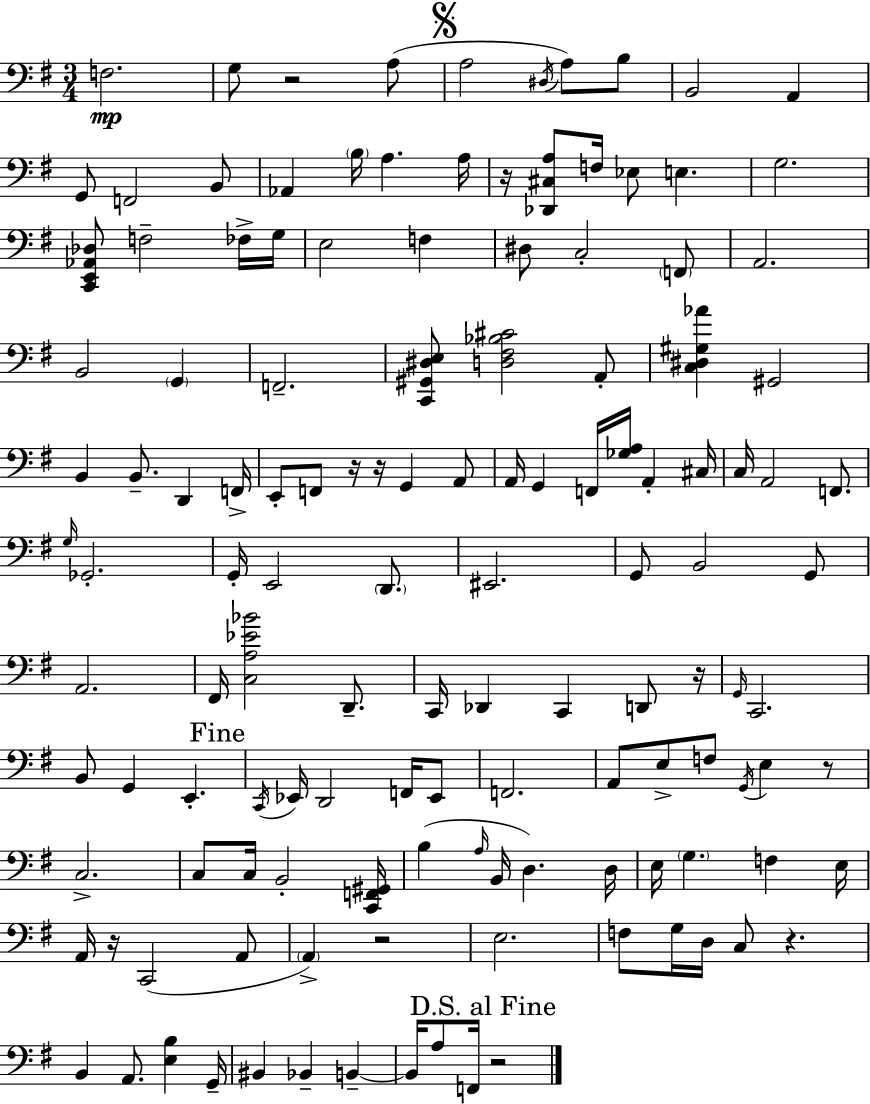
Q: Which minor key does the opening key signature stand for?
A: E minor